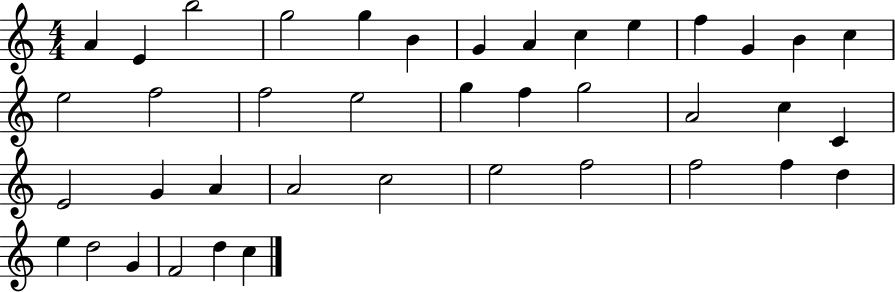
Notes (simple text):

A4/q E4/q B5/h G5/h G5/q B4/q G4/q A4/q C5/q E5/q F5/q G4/q B4/q C5/q E5/h F5/h F5/h E5/h G5/q F5/q G5/h A4/h C5/q C4/q E4/h G4/q A4/q A4/h C5/h E5/h F5/h F5/h F5/q D5/q E5/q D5/h G4/q F4/h D5/q C5/q